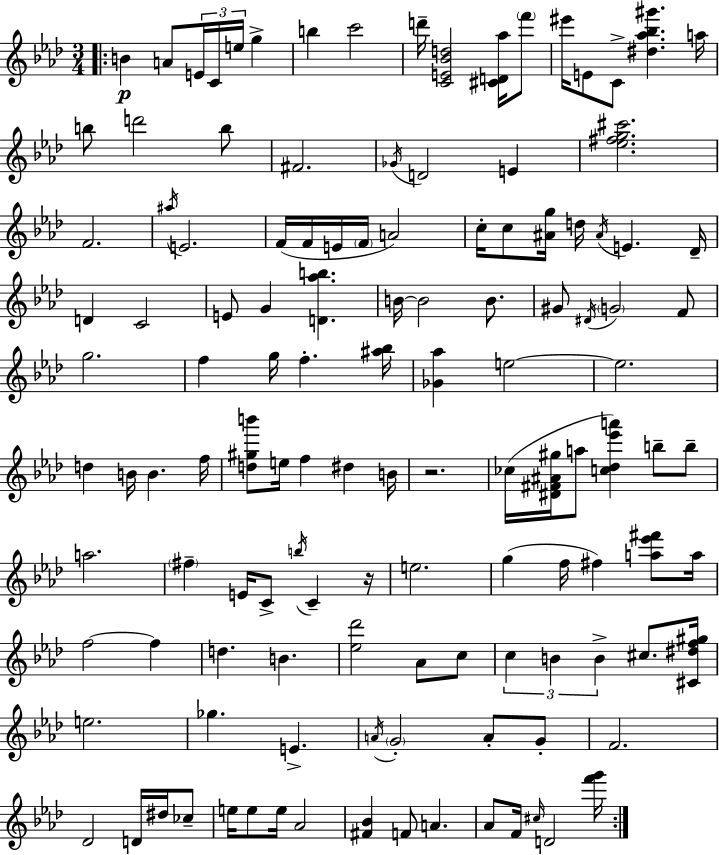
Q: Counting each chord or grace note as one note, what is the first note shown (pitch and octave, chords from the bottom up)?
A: B4